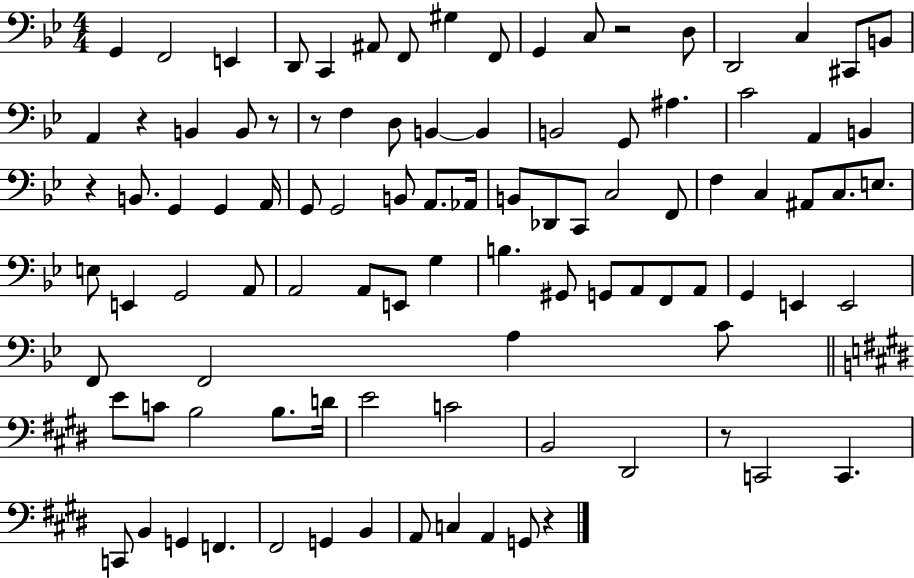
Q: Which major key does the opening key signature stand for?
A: Bb major